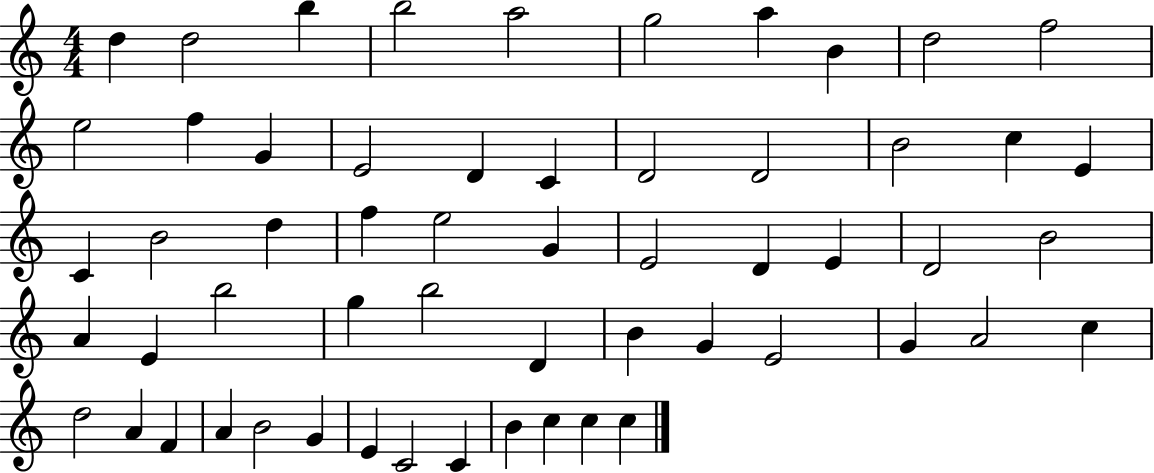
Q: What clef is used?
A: treble